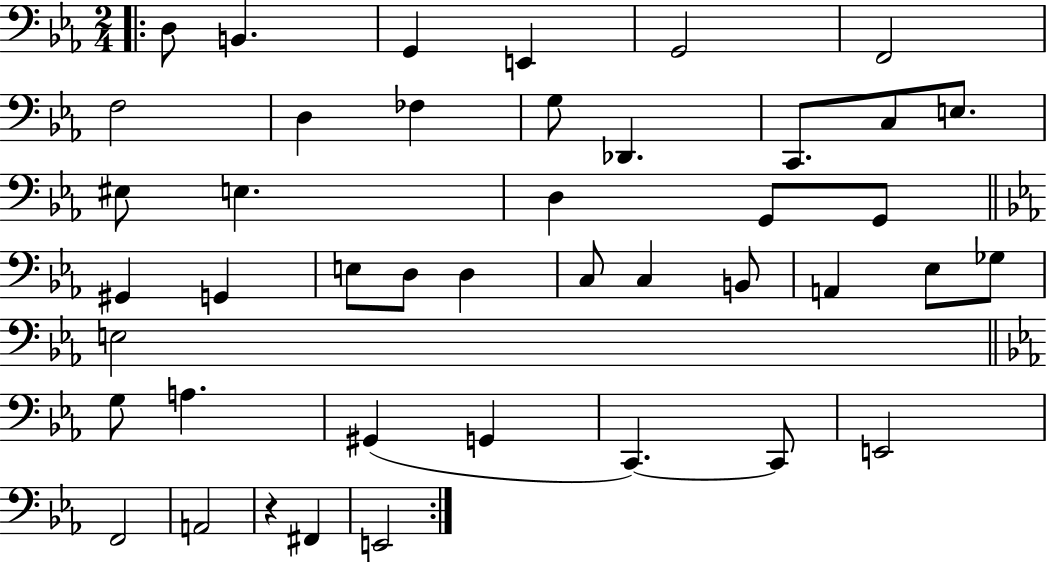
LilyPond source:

{
  \clef bass
  \numericTimeSignature
  \time 2/4
  \key ees \major
  \repeat volta 2 { \bar ".|:" d8 b,4. | g,4 e,4 | g,2 | f,2 | \break f2 | d4 fes4 | g8 des,4. | c,8. c8 e8. | \break eis8 e4. | d4 g,8 g,8 | \bar "||" \break \key ees \major gis,4 g,4 | e8 d8 d4 | c8 c4 b,8 | a,4 ees8 ges8 | \break e2 | \bar "||" \break \key ees \major g8 a4. | gis,4( g,4 | c,4.~) c,8 | e,2 | \break f,2 | a,2 | r4 fis,4 | e,2 | \break }
}